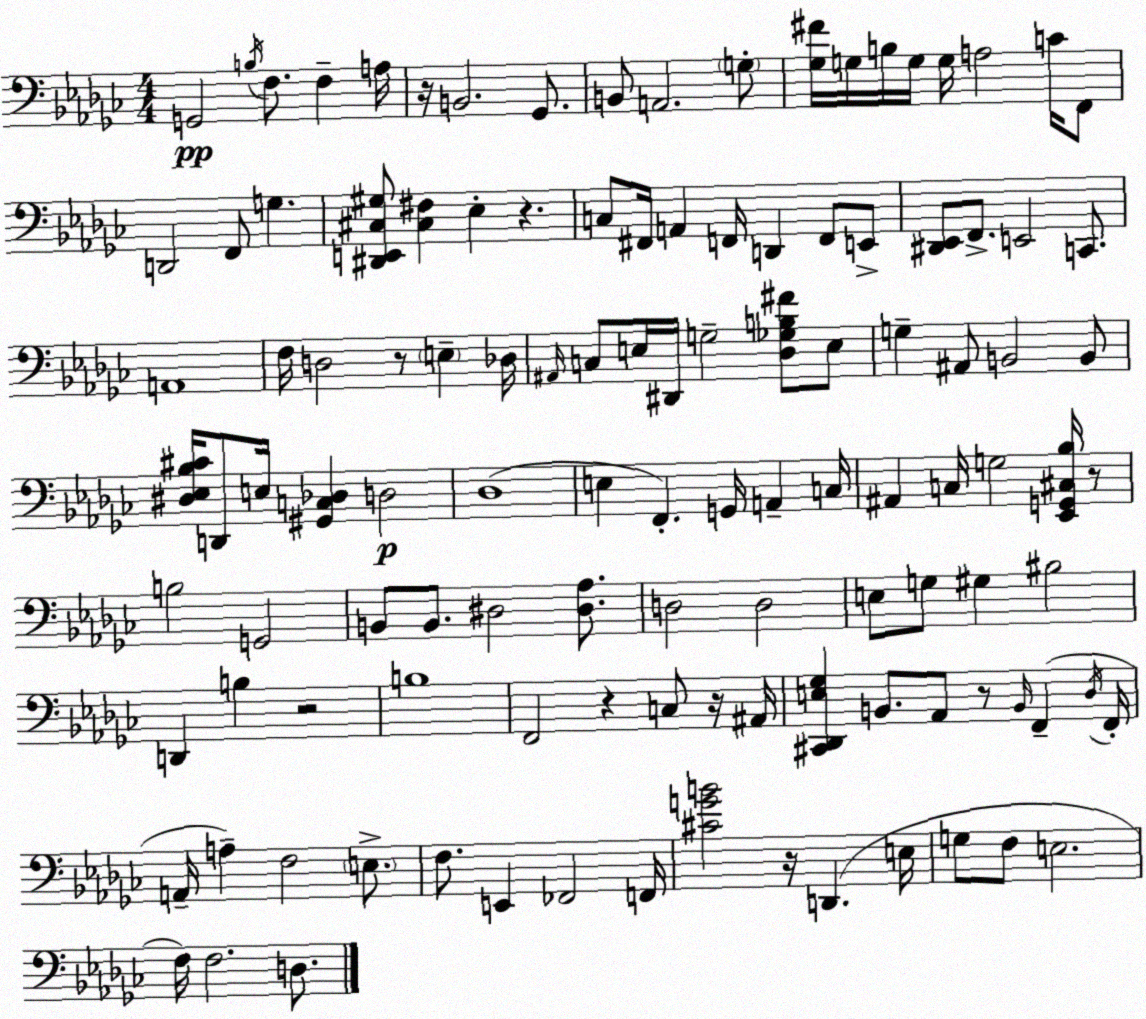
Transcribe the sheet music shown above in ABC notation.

X:1
T:
M:4/4
L:1/8
K:Ebm clef=bass
!pp!=G,,4 {/=B,/2} F,3/2 !tenuto!F,2 =A,/2 | z/2 =B,,6 G,,3/2 | =B,, =A,,6 .=G, | [G,^F]/2 =G,/2 =B,/2 =G,/2 =G,/2 =A,4 =C/2 =F,, |
=D,,4 F,, =G,3 | [^D,,=E,,^C,^G,] [^C,^F,]2 ._E,2 z3 | =C, ^F,,/2 =A,,2 =F,,/2 =D,,2 =F,, !accent!=E,, | [^D,,E,,] !accent!F,,3/2 =E,,4 =C,,3/2 |
=A,,8 | F,/2 =D,4 z !tenuto!=E,2 _D,/2 | {^A,,/2} =C, =E,/2 ^D,,/2 !tenuto!=G,4 [_D,_G,=B,^F] =E, | !tenuto!=G,2 ^A,, =B,,4 =B,, |
[^D,E,B,^C]/2 =D,, =E,/2 [^G,,=C,_D,]2 !p!=D,4 | (D,8 | =E,2 .F,,3) =G,,/2 !tenuto!=A,,2 =C,/2 | ^A,,2 =C,/2 =G,4 [E,,=G,,^C,B,]/2 z |
=B,4 =G,,4 | =B,, =B,,3/2 ^D,4 [^D,A,]3/2 | =D,4 =D,4 | =E, =G, ^G,2 ^B,4 |
=D,,2 =B,2 z4 | =B,8 | F,,4 z2 =C, z/2 ^A,,/2 | [^C,,D,,=E,G,]2 =B,,3/2 A,, z {=B,,/2} (!tenuto!F,,2 {/D,/2} .F,,/2 |
!tenuto!=A,,/2 !tenuto!=A,2) F,4 !accent!=E,3/2 | F,3/2 =E,,2 _F,,4 =F,,/2 | [^C=G=B]4 z/2 (=D,,3 =E,/2 | =G, F, =E,6 |
F,/2) F,6 =D,3/2 |]